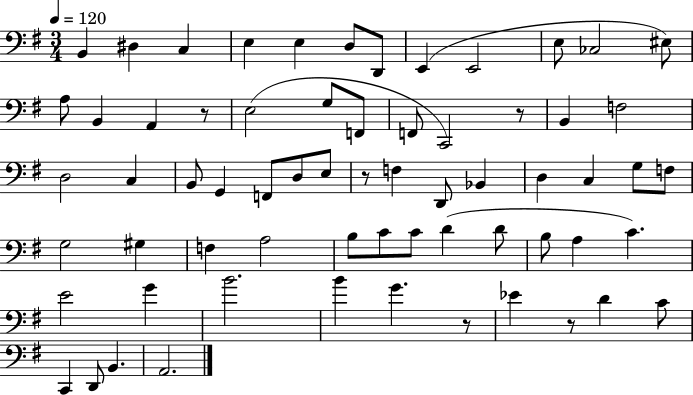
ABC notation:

X:1
T:
M:3/4
L:1/8
Q:1/4=120
K:G clef=bass
B,,2 ^D,2 C,2 | E,2 E,2 D, D,, | (E,,2 E,,4 | E, _C,4 ^E,) |
A, B,,2 A,,2 z | (E,4 G, =F,, | =F,, C,,4) z | B,,2 =F,4 |
D,4 C,2 | B,, G,,2 =F,, D, E, | z =F,2 D,, _B,,2 | D,2 C,2 G, =F, |
G,4 ^G,2 | =F,2 A,4 | B, C C (D2 D | B, A,2 C3) |
E4 G2 | B6 | B2 G3 z | _E2 z D2 C |
C,,2 D,, B,,3 | A,,6 |]